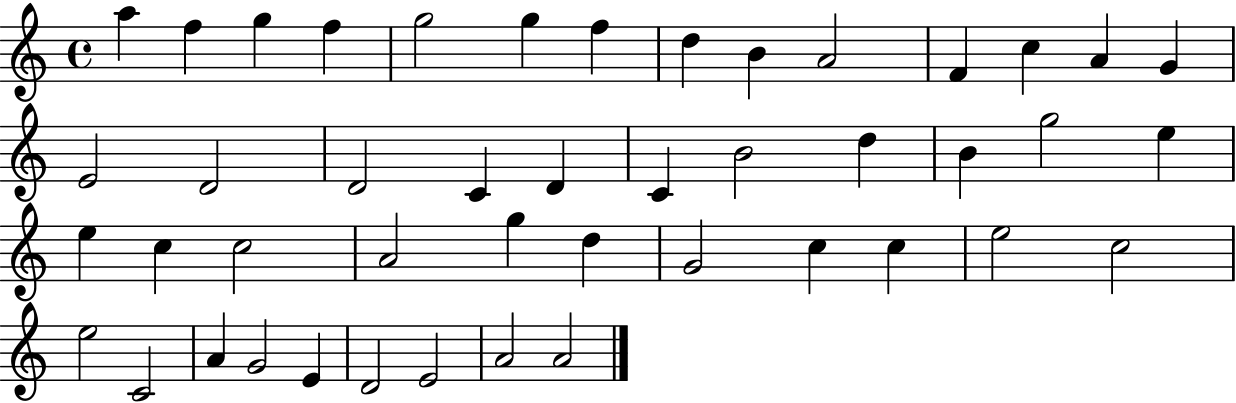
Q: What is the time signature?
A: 4/4